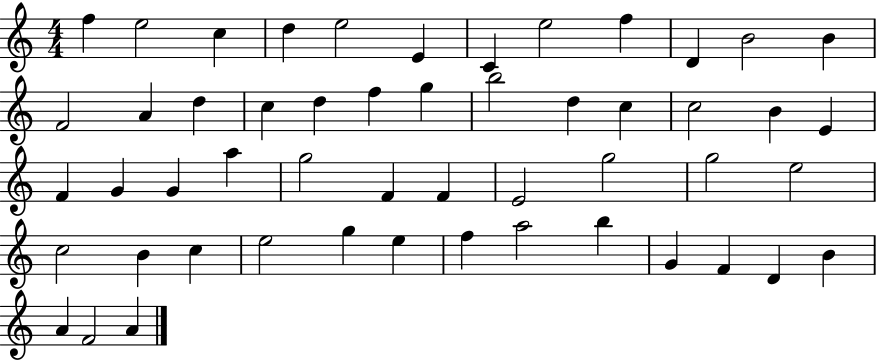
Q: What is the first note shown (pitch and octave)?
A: F5